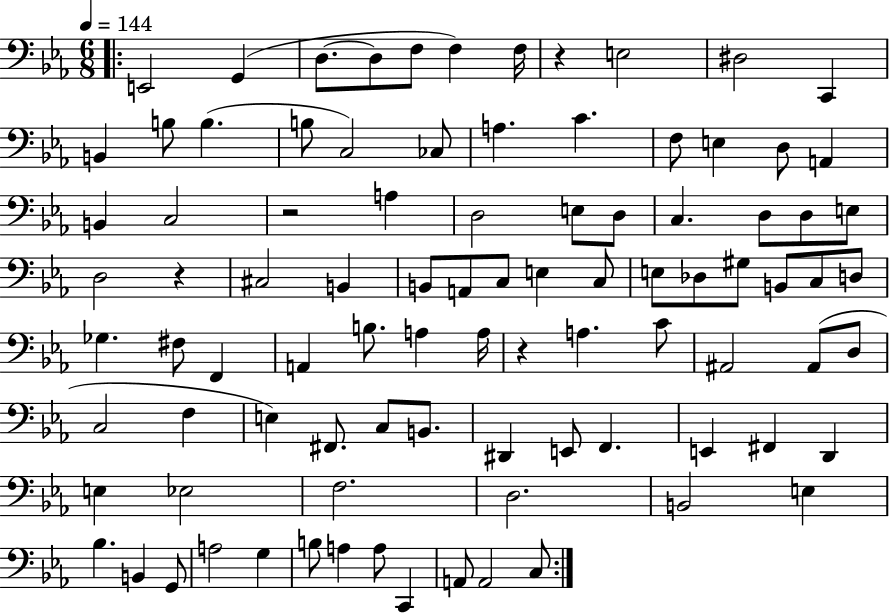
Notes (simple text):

E2/h G2/q D3/e. D3/e F3/e F3/q F3/s R/q E3/h D#3/h C2/q B2/q B3/e B3/q. B3/e C3/h Cb3/e A3/q. C4/q. F3/e E3/q D3/e A2/q B2/q C3/h R/h A3/q D3/h E3/e D3/e C3/q. D3/e D3/e E3/e D3/h R/q C#3/h B2/q B2/e A2/e C3/e E3/q C3/e E3/e Db3/e G#3/e B2/e C3/e D3/e Gb3/q. F#3/e F2/q A2/q B3/e. A3/q A3/s R/q A3/q. C4/e A#2/h A#2/e D3/e C3/h F3/q E3/q F#2/e. C3/e B2/e. D#2/q E2/e F2/q. E2/q F#2/q D2/q E3/q Eb3/h F3/h. D3/h. B2/h E3/q Bb3/q. B2/q G2/e A3/h G3/q B3/e A3/q A3/e C2/q A2/e A2/h C3/e